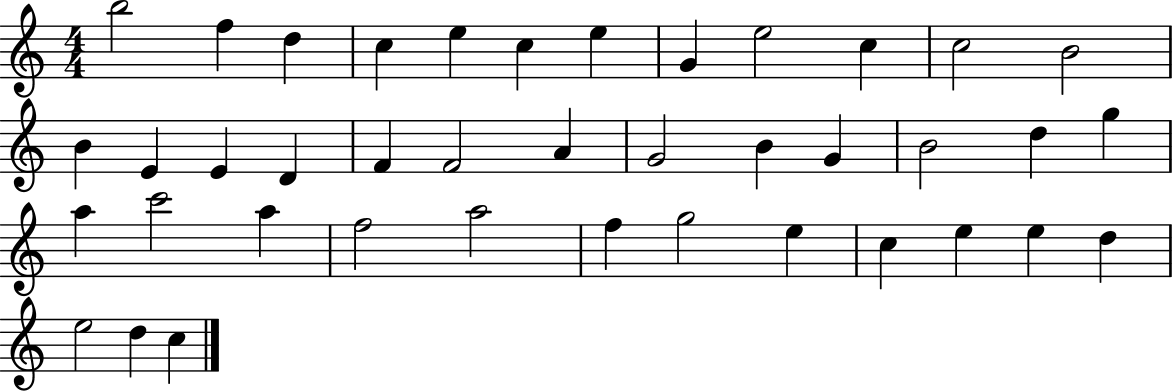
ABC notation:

X:1
T:
M:4/4
L:1/8
K:C
b4 f2 d2 | c2 e2 c2 e2 | G2 e4 c2 | c4 B4 |
B2 E2 E2 D2 | F2 F4 A2 | G4 B2 G2 | B4 d2 g2 |
a2 c'4 a2 | f4 a4 | f2 g4 e2 | c2 e2 e2 d2 |
e4 d2 c2 |]